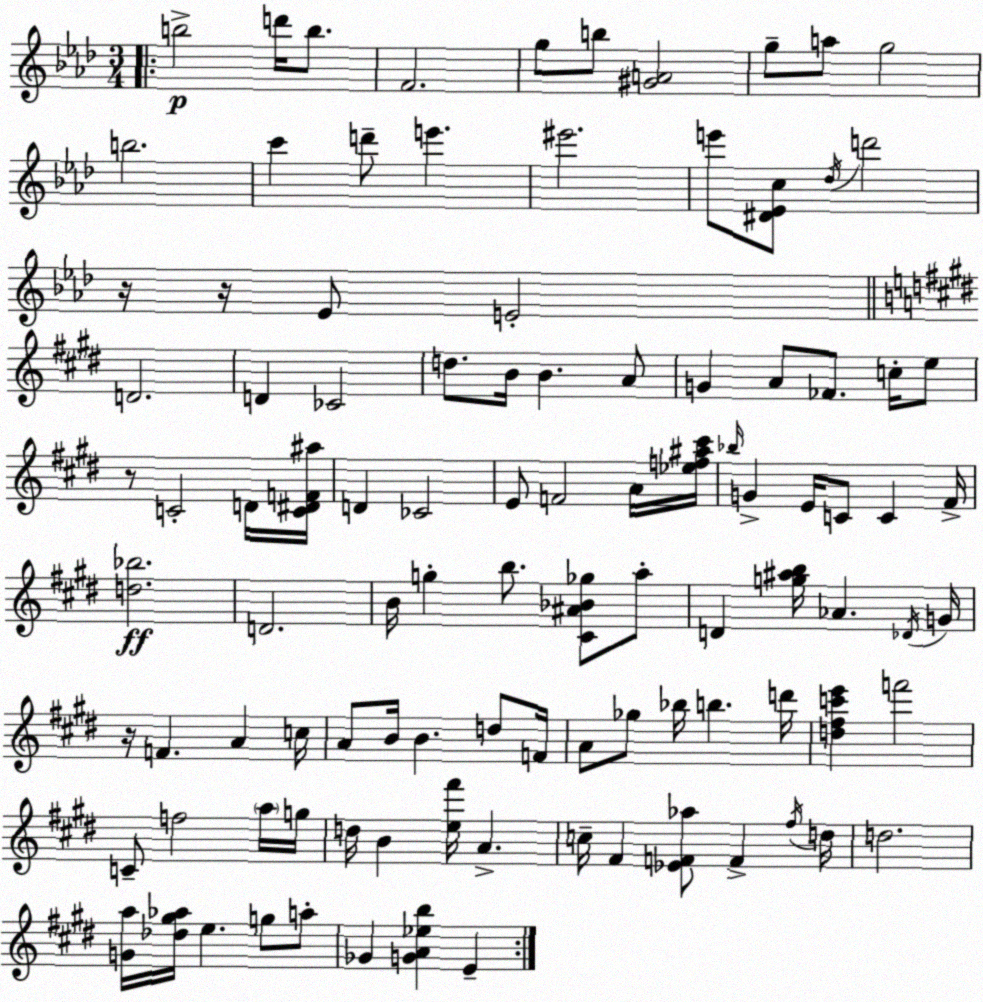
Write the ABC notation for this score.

X:1
T:
M:3/4
L:1/8
K:Fm
|: !p!!accent!=b4 =d'/2 =b3/2 | F6 | g =b [^G=A]4 | !tenuto!g =a g4 |
=b6 | c'2 !tenuto!=d' =e'3 | ^e'6 | =e' [^D_Ec] {/_d/2} =d'4 |
z/2 z/2 E .=E4 ||
K:E
=D6 | =D2 _C4 | =d3/2 B/2 B3 A | =G2 A _F3/2 .=c/2 e |
z .=C4 =D/2 [=C^D=F^a]/2 | =D2 _C4 | E =F4 A/2 [_e=f^ac']/2 | {_b/2} !accent!=G2 E/2 =C =C2 !accent!F/2 |
!ff![=d_b]6 | =D6 | B/2 .=g2 b3/2 [C^A_B_g] .=a | =D2 [=g^ab]/2 _A3 {/_D/2} =G/2 |
z/2 =F3 A2 =c/2 | A B/2 B3 =d =F/2 | A _g _b/2 =b3 =d'/2 | [=df=c'e']2 =f'4 |
!tenuto!=C =f4 a/2 =g/2 | =d/2 B2 [ef']/2 !accent!A3 | !tenuto!=c/2 F2 [_E=F_a] !accent!=F2 {/^f/2} =d/2 | =d6 |
[=Ga]/2 [_d^g_a]/2 e3 =g .=a | _G2 [=GA_eb]2 !tenuto!=E2 :|